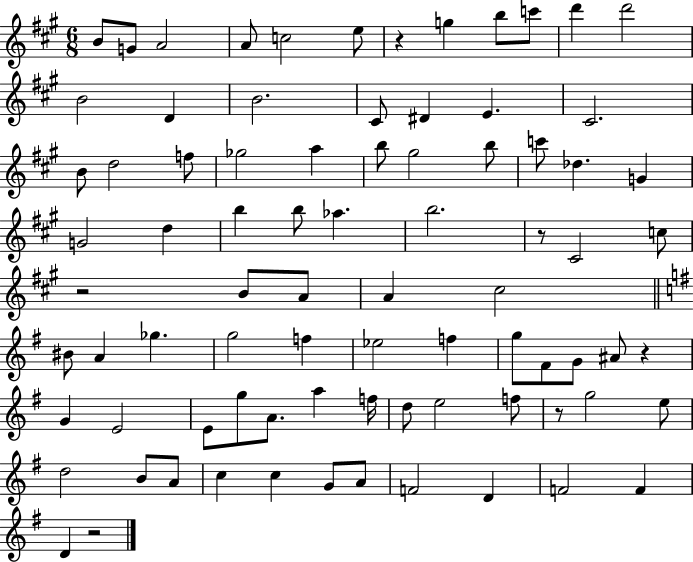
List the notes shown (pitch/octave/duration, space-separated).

B4/e G4/e A4/h A4/e C5/h E5/e R/q G5/q B5/e C6/e D6/q D6/h B4/h D4/q B4/h. C#4/e D#4/q E4/q. C#4/h. B4/e D5/h F5/e Gb5/h A5/q B5/e G#5/h B5/e C6/e Db5/q. G4/q G4/h D5/q B5/q B5/e Ab5/q. B5/h. R/e C#4/h C5/e R/h B4/e A4/e A4/q C#5/h B#4/e A4/q Gb5/q. G5/h F5/q Eb5/h F5/q G5/e F#4/e G4/e A#4/e R/q G4/q E4/h E4/e G5/e A4/e. A5/q F5/s D5/e E5/h F5/e R/e G5/h E5/e D5/h B4/e A4/e C5/q C5/q G4/e A4/e F4/h D4/q F4/h F4/q D4/q R/h